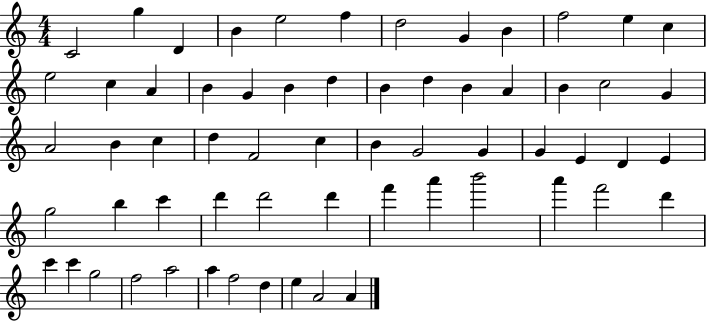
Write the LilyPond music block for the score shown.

{
  \clef treble
  \numericTimeSignature
  \time 4/4
  \key c \major
  c'2 g''4 d'4 | b'4 e''2 f''4 | d''2 g'4 b'4 | f''2 e''4 c''4 | \break e''2 c''4 a'4 | b'4 g'4 b'4 d''4 | b'4 d''4 b'4 a'4 | b'4 c''2 g'4 | \break a'2 b'4 c''4 | d''4 f'2 c''4 | b'4 g'2 g'4 | g'4 e'4 d'4 e'4 | \break g''2 b''4 c'''4 | d'''4 d'''2 d'''4 | f'''4 a'''4 b'''2 | a'''4 f'''2 d'''4 | \break c'''4 c'''4 g''2 | f''2 a''2 | a''4 f''2 d''4 | e''4 a'2 a'4 | \break \bar "|."
}